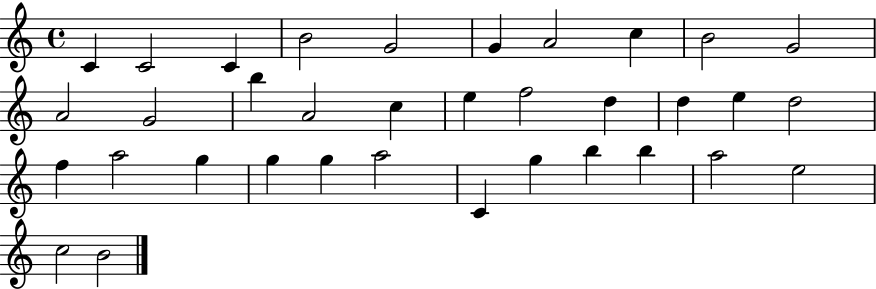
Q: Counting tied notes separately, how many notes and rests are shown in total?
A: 35